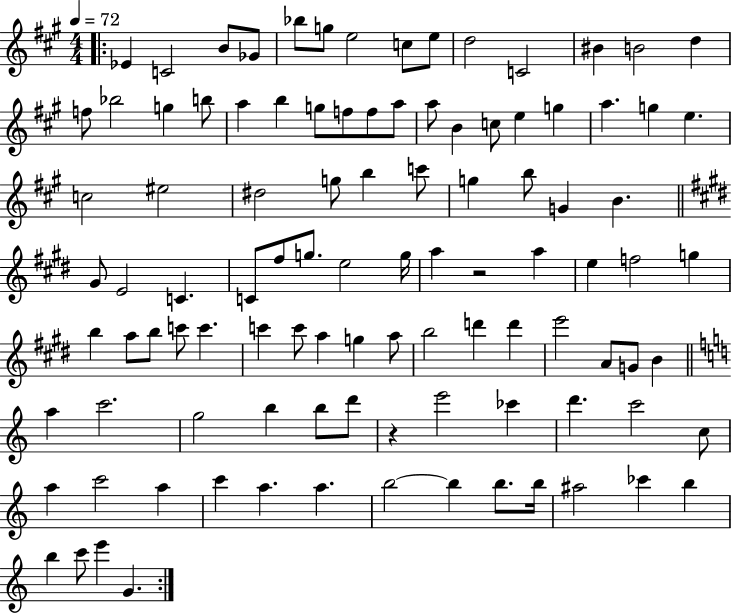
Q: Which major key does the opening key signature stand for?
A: A major